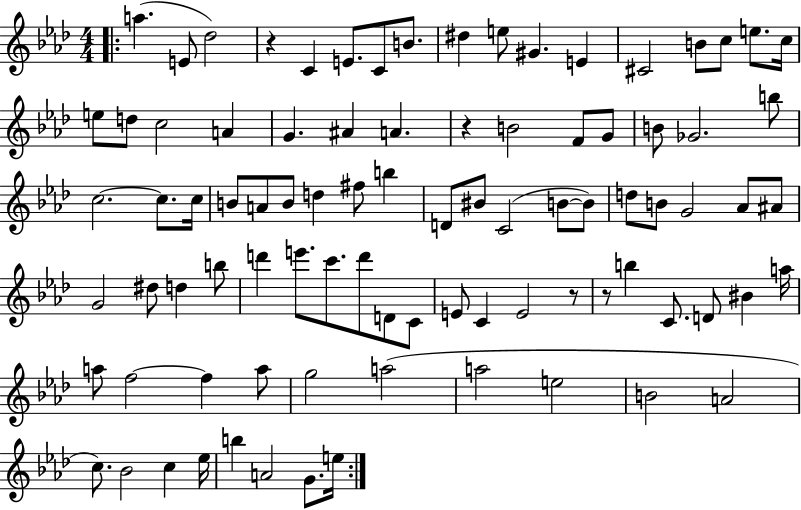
A5/q. E4/e Db5/h R/q C4/q E4/e. C4/e B4/e. D#5/q E5/e G#4/q. E4/q C#4/h B4/e C5/e E5/e. C5/s E5/e D5/e C5/h A4/q G4/q. A#4/q A4/q. R/q B4/h F4/e G4/e B4/e Gb4/h. B5/e C5/h. C5/e. C5/s B4/e A4/e B4/e D5/q F#5/e B5/q D4/e B#4/e C4/h B4/e B4/e D5/e B4/e G4/h Ab4/e A#4/e G4/h D#5/e D5/q B5/e D6/q E6/e. C6/e. D6/e D4/e C4/e E4/e C4/q E4/h R/e R/e B5/q C4/e. D4/e B#4/q A5/s A5/e F5/h F5/q A5/e G5/h A5/h A5/h E5/h B4/h A4/h C5/e. Bb4/h C5/q Eb5/s B5/q A4/h G4/e. E5/s